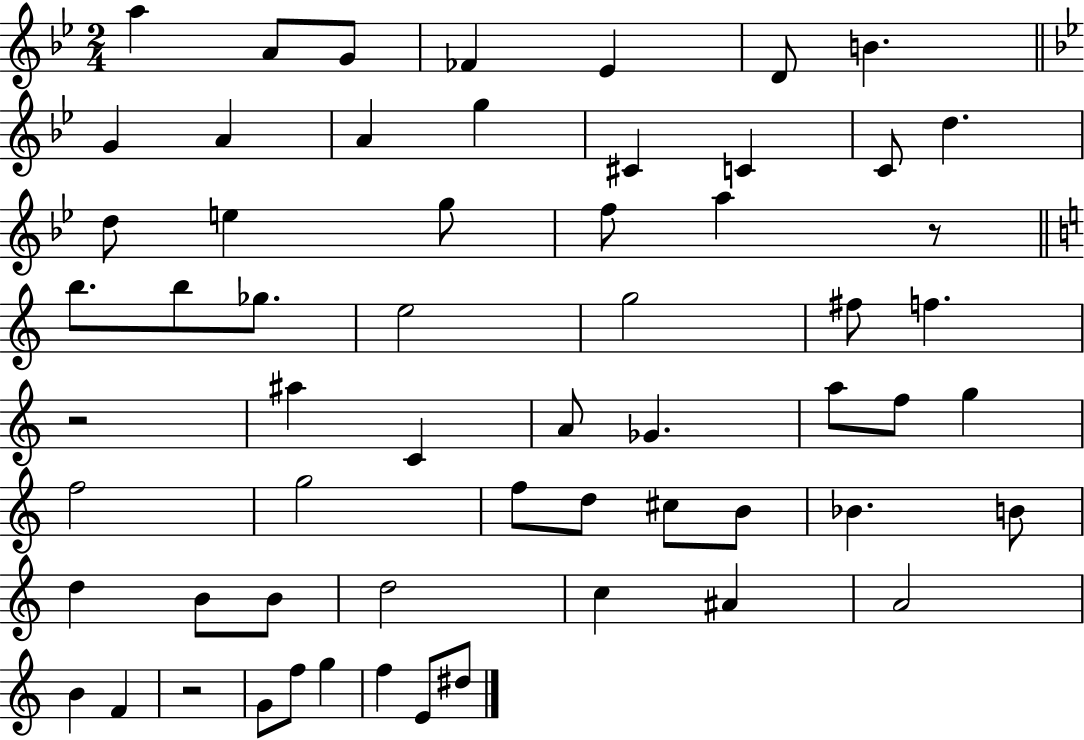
{
  \clef treble
  \numericTimeSignature
  \time 2/4
  \key bes \major
  a''4 a'8 g'8 | fes'4 ees'4 | d'8 b'4. | \bar "||" \break \key g \minor g'4 a'4 | a'4 g''4 | cis'4 c'4 | c'8 d''4. | \break d''8 e''4 g''8 | f''8 a''4 r8 | \bar "||" \break \key c \major b''8. b''8 ges''8. | e''2 | g''2 | fis''8 f''4. | \break r2 | ais''4 c'4 | a'8 ges'4. | a''8 f''8 g''4 | \break f''2 | g''2 | f''8 d''8 cis''8 b'8 | bes'4. b'8 | \break d''4 b'8 b'8 | d''2 | c''4 ais'4 | a'2 | \break b'4 f'4 | r2 | g'8 f''8 g''4 | f''4 e'8 dis''8 | \break \bar "|."
}